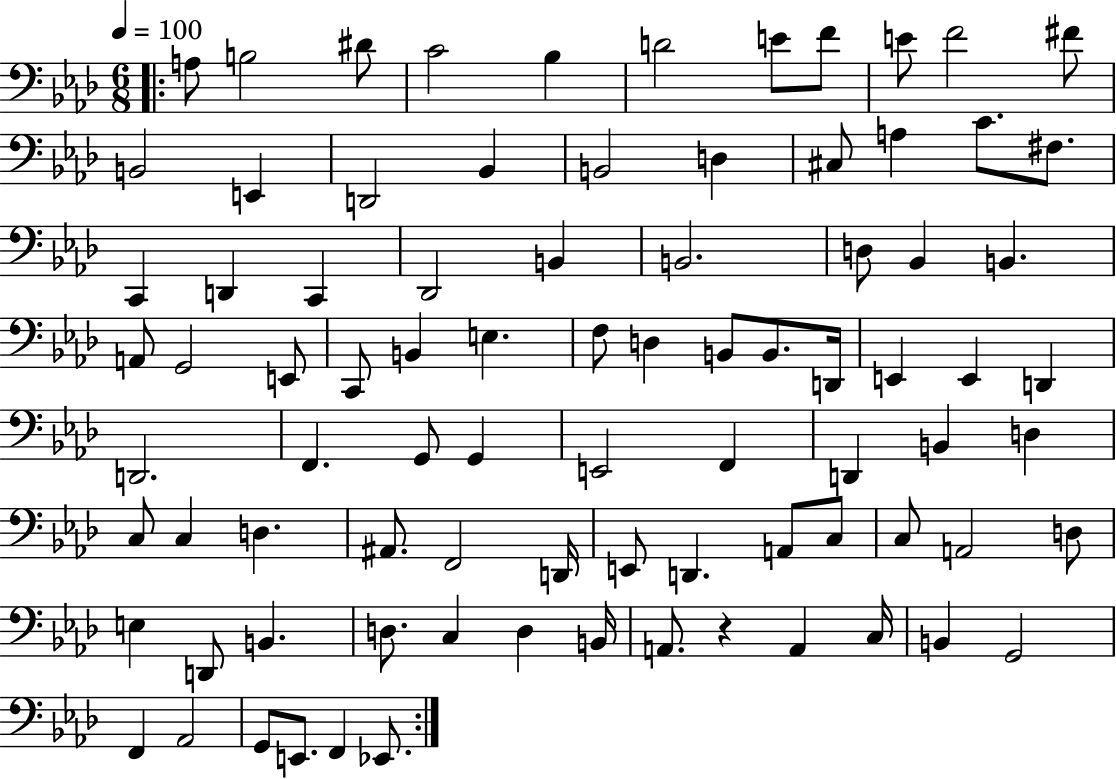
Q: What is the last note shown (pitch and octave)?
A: Eb2